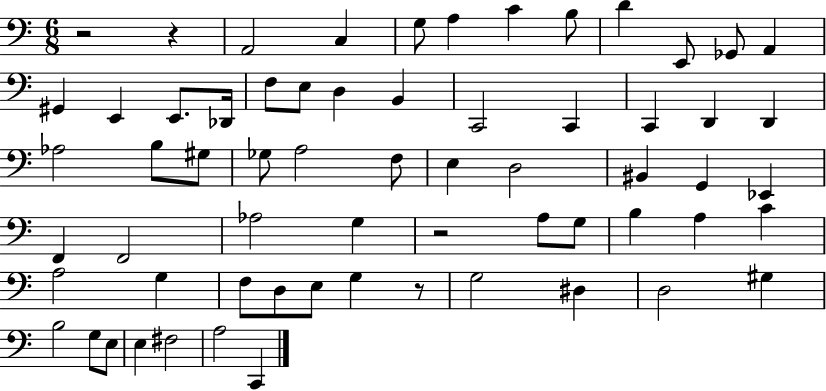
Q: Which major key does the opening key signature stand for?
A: C major